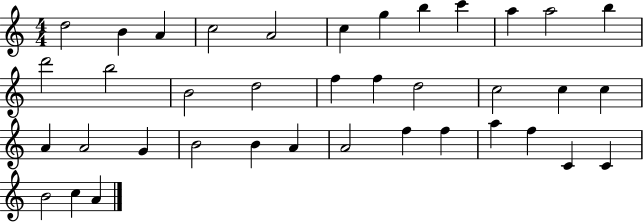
X:1
T:
M:4/4
L:1/8
K:C
d4 B2 A2 | c4 A4 | c2 g2 b2 c'2 | a2 a4 b2 |
d'4 b4 | B4 d4 | f2 f2 d4 | c4 c2 c2 |
A2 A4 G2 | B4 B2 A2 | A4 f2 f2 | a2 f2 C2 C2 |
B4 c2 A2 |]